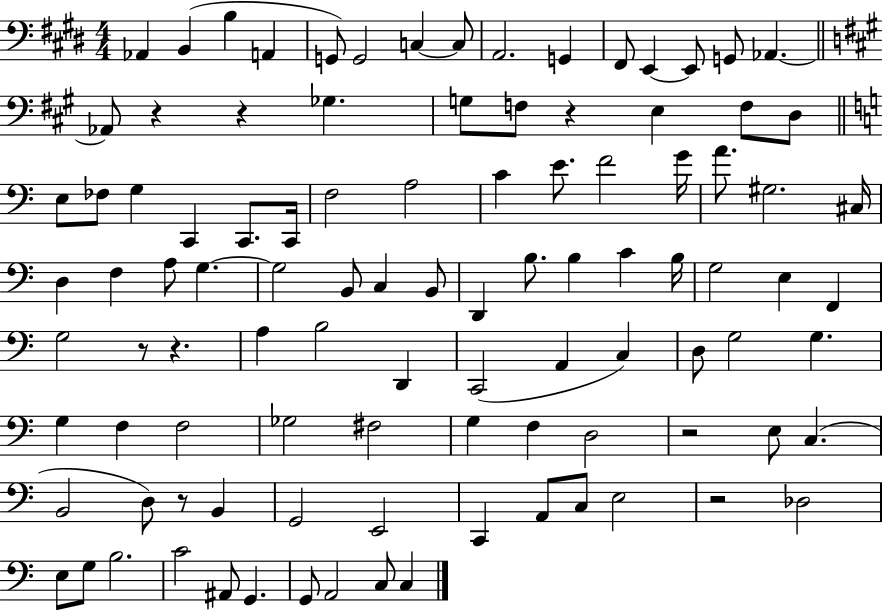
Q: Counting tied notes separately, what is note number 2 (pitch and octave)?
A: B2